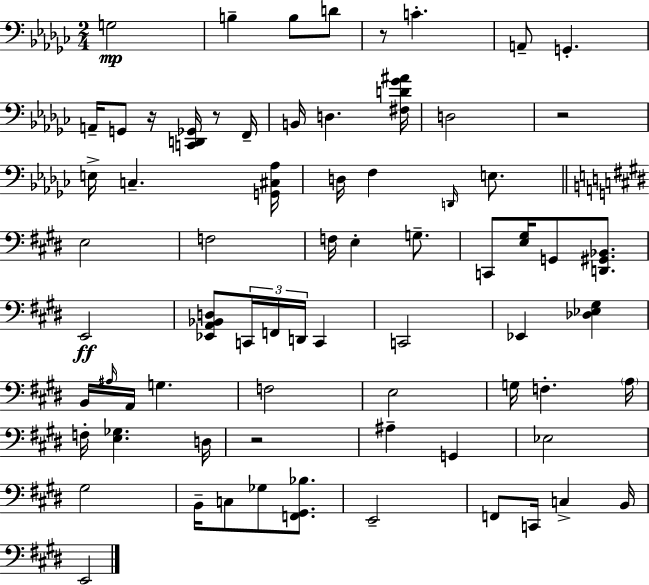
G3/h B3/q B3/e D4/e R/e C4/q. A2/e G2/q. A2/s G2/e R/s [C2,D2,Gb2]/s R/e F2/s B2/s D3/q. [F#3,D4,Gb4,A#4]/s D3/h R/h E3/s C3/q. [G2,C#3,Ab3]/s D3/s F3/q {D2/s} E3/e. E3/h F3/h F3/s E3/q G3/e. C2/e [E3,G#3]/s G2/e [D2,G#2,Bb2]/e. E2/h [Eb2,A2,Bb2,D3]/e 3(C2/s F2/s D2/s) C2/q C2/h Eb2/q [Db3,Eb3,G#3]/q B2/s {A#3/s} A2/s G3/q. F3/h E3/h G3/s F3/q. A3/s F3/s [E3,Gb3]/q. D3/s R/h A#3/q G2/q Eb3/h G#3/h B2/s C3/e Gb3/e [F2,G#2,Bb3]/e. E2/h F2/e C2/s C3/q B2/s E2/h